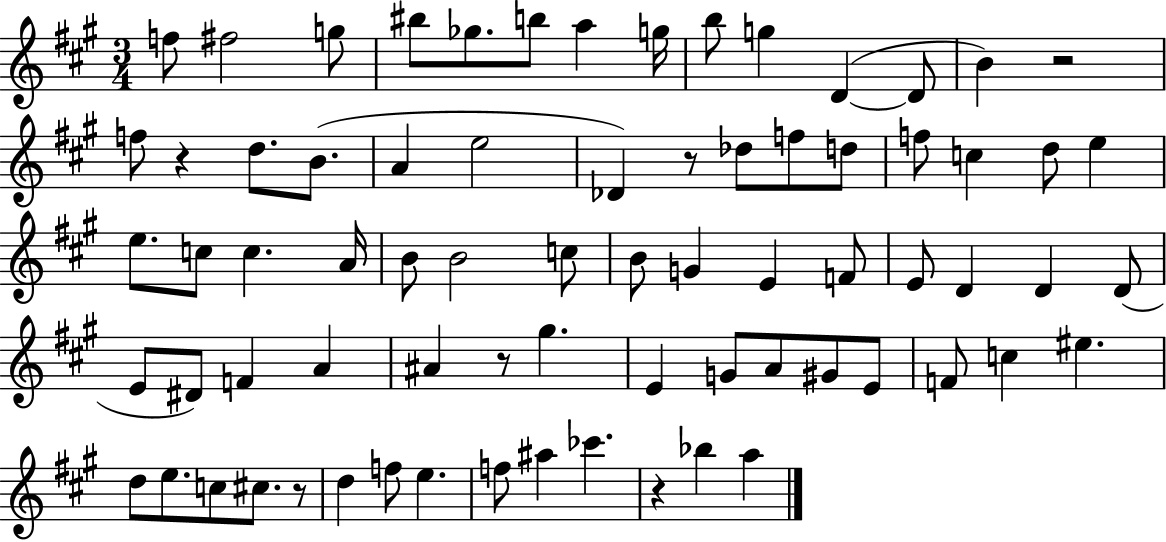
F5/e F#5/h G5/e B#5/e Gb5/e. B5/e A5/q G5/s B5/e G5/q D4/q D4/e B4/q R/h F5/e R/q D5/e. B4/e. A4/q E5/h Db4/q R/e Db5/e F5/e D5/e F5/e C5/q D5/e E5/q E5/e. C5/e C5/q. A4/s B4/e B4/h C5/e B4/e G4/q E4/q F4/e E4/e D4/q D4/q D4/e E4/e D#4/e F4/q A4/q A#4/q R/e G#5/q. E4/q G4/e A4/e G#4/e E4/e F4/e C5/q E#5/q. D5/e E5/e. C5/e C#5/e. R/e D5/q F5/e E5/q. F5/e A#5/q Cb6/q. R/q Bb5/q A5/q